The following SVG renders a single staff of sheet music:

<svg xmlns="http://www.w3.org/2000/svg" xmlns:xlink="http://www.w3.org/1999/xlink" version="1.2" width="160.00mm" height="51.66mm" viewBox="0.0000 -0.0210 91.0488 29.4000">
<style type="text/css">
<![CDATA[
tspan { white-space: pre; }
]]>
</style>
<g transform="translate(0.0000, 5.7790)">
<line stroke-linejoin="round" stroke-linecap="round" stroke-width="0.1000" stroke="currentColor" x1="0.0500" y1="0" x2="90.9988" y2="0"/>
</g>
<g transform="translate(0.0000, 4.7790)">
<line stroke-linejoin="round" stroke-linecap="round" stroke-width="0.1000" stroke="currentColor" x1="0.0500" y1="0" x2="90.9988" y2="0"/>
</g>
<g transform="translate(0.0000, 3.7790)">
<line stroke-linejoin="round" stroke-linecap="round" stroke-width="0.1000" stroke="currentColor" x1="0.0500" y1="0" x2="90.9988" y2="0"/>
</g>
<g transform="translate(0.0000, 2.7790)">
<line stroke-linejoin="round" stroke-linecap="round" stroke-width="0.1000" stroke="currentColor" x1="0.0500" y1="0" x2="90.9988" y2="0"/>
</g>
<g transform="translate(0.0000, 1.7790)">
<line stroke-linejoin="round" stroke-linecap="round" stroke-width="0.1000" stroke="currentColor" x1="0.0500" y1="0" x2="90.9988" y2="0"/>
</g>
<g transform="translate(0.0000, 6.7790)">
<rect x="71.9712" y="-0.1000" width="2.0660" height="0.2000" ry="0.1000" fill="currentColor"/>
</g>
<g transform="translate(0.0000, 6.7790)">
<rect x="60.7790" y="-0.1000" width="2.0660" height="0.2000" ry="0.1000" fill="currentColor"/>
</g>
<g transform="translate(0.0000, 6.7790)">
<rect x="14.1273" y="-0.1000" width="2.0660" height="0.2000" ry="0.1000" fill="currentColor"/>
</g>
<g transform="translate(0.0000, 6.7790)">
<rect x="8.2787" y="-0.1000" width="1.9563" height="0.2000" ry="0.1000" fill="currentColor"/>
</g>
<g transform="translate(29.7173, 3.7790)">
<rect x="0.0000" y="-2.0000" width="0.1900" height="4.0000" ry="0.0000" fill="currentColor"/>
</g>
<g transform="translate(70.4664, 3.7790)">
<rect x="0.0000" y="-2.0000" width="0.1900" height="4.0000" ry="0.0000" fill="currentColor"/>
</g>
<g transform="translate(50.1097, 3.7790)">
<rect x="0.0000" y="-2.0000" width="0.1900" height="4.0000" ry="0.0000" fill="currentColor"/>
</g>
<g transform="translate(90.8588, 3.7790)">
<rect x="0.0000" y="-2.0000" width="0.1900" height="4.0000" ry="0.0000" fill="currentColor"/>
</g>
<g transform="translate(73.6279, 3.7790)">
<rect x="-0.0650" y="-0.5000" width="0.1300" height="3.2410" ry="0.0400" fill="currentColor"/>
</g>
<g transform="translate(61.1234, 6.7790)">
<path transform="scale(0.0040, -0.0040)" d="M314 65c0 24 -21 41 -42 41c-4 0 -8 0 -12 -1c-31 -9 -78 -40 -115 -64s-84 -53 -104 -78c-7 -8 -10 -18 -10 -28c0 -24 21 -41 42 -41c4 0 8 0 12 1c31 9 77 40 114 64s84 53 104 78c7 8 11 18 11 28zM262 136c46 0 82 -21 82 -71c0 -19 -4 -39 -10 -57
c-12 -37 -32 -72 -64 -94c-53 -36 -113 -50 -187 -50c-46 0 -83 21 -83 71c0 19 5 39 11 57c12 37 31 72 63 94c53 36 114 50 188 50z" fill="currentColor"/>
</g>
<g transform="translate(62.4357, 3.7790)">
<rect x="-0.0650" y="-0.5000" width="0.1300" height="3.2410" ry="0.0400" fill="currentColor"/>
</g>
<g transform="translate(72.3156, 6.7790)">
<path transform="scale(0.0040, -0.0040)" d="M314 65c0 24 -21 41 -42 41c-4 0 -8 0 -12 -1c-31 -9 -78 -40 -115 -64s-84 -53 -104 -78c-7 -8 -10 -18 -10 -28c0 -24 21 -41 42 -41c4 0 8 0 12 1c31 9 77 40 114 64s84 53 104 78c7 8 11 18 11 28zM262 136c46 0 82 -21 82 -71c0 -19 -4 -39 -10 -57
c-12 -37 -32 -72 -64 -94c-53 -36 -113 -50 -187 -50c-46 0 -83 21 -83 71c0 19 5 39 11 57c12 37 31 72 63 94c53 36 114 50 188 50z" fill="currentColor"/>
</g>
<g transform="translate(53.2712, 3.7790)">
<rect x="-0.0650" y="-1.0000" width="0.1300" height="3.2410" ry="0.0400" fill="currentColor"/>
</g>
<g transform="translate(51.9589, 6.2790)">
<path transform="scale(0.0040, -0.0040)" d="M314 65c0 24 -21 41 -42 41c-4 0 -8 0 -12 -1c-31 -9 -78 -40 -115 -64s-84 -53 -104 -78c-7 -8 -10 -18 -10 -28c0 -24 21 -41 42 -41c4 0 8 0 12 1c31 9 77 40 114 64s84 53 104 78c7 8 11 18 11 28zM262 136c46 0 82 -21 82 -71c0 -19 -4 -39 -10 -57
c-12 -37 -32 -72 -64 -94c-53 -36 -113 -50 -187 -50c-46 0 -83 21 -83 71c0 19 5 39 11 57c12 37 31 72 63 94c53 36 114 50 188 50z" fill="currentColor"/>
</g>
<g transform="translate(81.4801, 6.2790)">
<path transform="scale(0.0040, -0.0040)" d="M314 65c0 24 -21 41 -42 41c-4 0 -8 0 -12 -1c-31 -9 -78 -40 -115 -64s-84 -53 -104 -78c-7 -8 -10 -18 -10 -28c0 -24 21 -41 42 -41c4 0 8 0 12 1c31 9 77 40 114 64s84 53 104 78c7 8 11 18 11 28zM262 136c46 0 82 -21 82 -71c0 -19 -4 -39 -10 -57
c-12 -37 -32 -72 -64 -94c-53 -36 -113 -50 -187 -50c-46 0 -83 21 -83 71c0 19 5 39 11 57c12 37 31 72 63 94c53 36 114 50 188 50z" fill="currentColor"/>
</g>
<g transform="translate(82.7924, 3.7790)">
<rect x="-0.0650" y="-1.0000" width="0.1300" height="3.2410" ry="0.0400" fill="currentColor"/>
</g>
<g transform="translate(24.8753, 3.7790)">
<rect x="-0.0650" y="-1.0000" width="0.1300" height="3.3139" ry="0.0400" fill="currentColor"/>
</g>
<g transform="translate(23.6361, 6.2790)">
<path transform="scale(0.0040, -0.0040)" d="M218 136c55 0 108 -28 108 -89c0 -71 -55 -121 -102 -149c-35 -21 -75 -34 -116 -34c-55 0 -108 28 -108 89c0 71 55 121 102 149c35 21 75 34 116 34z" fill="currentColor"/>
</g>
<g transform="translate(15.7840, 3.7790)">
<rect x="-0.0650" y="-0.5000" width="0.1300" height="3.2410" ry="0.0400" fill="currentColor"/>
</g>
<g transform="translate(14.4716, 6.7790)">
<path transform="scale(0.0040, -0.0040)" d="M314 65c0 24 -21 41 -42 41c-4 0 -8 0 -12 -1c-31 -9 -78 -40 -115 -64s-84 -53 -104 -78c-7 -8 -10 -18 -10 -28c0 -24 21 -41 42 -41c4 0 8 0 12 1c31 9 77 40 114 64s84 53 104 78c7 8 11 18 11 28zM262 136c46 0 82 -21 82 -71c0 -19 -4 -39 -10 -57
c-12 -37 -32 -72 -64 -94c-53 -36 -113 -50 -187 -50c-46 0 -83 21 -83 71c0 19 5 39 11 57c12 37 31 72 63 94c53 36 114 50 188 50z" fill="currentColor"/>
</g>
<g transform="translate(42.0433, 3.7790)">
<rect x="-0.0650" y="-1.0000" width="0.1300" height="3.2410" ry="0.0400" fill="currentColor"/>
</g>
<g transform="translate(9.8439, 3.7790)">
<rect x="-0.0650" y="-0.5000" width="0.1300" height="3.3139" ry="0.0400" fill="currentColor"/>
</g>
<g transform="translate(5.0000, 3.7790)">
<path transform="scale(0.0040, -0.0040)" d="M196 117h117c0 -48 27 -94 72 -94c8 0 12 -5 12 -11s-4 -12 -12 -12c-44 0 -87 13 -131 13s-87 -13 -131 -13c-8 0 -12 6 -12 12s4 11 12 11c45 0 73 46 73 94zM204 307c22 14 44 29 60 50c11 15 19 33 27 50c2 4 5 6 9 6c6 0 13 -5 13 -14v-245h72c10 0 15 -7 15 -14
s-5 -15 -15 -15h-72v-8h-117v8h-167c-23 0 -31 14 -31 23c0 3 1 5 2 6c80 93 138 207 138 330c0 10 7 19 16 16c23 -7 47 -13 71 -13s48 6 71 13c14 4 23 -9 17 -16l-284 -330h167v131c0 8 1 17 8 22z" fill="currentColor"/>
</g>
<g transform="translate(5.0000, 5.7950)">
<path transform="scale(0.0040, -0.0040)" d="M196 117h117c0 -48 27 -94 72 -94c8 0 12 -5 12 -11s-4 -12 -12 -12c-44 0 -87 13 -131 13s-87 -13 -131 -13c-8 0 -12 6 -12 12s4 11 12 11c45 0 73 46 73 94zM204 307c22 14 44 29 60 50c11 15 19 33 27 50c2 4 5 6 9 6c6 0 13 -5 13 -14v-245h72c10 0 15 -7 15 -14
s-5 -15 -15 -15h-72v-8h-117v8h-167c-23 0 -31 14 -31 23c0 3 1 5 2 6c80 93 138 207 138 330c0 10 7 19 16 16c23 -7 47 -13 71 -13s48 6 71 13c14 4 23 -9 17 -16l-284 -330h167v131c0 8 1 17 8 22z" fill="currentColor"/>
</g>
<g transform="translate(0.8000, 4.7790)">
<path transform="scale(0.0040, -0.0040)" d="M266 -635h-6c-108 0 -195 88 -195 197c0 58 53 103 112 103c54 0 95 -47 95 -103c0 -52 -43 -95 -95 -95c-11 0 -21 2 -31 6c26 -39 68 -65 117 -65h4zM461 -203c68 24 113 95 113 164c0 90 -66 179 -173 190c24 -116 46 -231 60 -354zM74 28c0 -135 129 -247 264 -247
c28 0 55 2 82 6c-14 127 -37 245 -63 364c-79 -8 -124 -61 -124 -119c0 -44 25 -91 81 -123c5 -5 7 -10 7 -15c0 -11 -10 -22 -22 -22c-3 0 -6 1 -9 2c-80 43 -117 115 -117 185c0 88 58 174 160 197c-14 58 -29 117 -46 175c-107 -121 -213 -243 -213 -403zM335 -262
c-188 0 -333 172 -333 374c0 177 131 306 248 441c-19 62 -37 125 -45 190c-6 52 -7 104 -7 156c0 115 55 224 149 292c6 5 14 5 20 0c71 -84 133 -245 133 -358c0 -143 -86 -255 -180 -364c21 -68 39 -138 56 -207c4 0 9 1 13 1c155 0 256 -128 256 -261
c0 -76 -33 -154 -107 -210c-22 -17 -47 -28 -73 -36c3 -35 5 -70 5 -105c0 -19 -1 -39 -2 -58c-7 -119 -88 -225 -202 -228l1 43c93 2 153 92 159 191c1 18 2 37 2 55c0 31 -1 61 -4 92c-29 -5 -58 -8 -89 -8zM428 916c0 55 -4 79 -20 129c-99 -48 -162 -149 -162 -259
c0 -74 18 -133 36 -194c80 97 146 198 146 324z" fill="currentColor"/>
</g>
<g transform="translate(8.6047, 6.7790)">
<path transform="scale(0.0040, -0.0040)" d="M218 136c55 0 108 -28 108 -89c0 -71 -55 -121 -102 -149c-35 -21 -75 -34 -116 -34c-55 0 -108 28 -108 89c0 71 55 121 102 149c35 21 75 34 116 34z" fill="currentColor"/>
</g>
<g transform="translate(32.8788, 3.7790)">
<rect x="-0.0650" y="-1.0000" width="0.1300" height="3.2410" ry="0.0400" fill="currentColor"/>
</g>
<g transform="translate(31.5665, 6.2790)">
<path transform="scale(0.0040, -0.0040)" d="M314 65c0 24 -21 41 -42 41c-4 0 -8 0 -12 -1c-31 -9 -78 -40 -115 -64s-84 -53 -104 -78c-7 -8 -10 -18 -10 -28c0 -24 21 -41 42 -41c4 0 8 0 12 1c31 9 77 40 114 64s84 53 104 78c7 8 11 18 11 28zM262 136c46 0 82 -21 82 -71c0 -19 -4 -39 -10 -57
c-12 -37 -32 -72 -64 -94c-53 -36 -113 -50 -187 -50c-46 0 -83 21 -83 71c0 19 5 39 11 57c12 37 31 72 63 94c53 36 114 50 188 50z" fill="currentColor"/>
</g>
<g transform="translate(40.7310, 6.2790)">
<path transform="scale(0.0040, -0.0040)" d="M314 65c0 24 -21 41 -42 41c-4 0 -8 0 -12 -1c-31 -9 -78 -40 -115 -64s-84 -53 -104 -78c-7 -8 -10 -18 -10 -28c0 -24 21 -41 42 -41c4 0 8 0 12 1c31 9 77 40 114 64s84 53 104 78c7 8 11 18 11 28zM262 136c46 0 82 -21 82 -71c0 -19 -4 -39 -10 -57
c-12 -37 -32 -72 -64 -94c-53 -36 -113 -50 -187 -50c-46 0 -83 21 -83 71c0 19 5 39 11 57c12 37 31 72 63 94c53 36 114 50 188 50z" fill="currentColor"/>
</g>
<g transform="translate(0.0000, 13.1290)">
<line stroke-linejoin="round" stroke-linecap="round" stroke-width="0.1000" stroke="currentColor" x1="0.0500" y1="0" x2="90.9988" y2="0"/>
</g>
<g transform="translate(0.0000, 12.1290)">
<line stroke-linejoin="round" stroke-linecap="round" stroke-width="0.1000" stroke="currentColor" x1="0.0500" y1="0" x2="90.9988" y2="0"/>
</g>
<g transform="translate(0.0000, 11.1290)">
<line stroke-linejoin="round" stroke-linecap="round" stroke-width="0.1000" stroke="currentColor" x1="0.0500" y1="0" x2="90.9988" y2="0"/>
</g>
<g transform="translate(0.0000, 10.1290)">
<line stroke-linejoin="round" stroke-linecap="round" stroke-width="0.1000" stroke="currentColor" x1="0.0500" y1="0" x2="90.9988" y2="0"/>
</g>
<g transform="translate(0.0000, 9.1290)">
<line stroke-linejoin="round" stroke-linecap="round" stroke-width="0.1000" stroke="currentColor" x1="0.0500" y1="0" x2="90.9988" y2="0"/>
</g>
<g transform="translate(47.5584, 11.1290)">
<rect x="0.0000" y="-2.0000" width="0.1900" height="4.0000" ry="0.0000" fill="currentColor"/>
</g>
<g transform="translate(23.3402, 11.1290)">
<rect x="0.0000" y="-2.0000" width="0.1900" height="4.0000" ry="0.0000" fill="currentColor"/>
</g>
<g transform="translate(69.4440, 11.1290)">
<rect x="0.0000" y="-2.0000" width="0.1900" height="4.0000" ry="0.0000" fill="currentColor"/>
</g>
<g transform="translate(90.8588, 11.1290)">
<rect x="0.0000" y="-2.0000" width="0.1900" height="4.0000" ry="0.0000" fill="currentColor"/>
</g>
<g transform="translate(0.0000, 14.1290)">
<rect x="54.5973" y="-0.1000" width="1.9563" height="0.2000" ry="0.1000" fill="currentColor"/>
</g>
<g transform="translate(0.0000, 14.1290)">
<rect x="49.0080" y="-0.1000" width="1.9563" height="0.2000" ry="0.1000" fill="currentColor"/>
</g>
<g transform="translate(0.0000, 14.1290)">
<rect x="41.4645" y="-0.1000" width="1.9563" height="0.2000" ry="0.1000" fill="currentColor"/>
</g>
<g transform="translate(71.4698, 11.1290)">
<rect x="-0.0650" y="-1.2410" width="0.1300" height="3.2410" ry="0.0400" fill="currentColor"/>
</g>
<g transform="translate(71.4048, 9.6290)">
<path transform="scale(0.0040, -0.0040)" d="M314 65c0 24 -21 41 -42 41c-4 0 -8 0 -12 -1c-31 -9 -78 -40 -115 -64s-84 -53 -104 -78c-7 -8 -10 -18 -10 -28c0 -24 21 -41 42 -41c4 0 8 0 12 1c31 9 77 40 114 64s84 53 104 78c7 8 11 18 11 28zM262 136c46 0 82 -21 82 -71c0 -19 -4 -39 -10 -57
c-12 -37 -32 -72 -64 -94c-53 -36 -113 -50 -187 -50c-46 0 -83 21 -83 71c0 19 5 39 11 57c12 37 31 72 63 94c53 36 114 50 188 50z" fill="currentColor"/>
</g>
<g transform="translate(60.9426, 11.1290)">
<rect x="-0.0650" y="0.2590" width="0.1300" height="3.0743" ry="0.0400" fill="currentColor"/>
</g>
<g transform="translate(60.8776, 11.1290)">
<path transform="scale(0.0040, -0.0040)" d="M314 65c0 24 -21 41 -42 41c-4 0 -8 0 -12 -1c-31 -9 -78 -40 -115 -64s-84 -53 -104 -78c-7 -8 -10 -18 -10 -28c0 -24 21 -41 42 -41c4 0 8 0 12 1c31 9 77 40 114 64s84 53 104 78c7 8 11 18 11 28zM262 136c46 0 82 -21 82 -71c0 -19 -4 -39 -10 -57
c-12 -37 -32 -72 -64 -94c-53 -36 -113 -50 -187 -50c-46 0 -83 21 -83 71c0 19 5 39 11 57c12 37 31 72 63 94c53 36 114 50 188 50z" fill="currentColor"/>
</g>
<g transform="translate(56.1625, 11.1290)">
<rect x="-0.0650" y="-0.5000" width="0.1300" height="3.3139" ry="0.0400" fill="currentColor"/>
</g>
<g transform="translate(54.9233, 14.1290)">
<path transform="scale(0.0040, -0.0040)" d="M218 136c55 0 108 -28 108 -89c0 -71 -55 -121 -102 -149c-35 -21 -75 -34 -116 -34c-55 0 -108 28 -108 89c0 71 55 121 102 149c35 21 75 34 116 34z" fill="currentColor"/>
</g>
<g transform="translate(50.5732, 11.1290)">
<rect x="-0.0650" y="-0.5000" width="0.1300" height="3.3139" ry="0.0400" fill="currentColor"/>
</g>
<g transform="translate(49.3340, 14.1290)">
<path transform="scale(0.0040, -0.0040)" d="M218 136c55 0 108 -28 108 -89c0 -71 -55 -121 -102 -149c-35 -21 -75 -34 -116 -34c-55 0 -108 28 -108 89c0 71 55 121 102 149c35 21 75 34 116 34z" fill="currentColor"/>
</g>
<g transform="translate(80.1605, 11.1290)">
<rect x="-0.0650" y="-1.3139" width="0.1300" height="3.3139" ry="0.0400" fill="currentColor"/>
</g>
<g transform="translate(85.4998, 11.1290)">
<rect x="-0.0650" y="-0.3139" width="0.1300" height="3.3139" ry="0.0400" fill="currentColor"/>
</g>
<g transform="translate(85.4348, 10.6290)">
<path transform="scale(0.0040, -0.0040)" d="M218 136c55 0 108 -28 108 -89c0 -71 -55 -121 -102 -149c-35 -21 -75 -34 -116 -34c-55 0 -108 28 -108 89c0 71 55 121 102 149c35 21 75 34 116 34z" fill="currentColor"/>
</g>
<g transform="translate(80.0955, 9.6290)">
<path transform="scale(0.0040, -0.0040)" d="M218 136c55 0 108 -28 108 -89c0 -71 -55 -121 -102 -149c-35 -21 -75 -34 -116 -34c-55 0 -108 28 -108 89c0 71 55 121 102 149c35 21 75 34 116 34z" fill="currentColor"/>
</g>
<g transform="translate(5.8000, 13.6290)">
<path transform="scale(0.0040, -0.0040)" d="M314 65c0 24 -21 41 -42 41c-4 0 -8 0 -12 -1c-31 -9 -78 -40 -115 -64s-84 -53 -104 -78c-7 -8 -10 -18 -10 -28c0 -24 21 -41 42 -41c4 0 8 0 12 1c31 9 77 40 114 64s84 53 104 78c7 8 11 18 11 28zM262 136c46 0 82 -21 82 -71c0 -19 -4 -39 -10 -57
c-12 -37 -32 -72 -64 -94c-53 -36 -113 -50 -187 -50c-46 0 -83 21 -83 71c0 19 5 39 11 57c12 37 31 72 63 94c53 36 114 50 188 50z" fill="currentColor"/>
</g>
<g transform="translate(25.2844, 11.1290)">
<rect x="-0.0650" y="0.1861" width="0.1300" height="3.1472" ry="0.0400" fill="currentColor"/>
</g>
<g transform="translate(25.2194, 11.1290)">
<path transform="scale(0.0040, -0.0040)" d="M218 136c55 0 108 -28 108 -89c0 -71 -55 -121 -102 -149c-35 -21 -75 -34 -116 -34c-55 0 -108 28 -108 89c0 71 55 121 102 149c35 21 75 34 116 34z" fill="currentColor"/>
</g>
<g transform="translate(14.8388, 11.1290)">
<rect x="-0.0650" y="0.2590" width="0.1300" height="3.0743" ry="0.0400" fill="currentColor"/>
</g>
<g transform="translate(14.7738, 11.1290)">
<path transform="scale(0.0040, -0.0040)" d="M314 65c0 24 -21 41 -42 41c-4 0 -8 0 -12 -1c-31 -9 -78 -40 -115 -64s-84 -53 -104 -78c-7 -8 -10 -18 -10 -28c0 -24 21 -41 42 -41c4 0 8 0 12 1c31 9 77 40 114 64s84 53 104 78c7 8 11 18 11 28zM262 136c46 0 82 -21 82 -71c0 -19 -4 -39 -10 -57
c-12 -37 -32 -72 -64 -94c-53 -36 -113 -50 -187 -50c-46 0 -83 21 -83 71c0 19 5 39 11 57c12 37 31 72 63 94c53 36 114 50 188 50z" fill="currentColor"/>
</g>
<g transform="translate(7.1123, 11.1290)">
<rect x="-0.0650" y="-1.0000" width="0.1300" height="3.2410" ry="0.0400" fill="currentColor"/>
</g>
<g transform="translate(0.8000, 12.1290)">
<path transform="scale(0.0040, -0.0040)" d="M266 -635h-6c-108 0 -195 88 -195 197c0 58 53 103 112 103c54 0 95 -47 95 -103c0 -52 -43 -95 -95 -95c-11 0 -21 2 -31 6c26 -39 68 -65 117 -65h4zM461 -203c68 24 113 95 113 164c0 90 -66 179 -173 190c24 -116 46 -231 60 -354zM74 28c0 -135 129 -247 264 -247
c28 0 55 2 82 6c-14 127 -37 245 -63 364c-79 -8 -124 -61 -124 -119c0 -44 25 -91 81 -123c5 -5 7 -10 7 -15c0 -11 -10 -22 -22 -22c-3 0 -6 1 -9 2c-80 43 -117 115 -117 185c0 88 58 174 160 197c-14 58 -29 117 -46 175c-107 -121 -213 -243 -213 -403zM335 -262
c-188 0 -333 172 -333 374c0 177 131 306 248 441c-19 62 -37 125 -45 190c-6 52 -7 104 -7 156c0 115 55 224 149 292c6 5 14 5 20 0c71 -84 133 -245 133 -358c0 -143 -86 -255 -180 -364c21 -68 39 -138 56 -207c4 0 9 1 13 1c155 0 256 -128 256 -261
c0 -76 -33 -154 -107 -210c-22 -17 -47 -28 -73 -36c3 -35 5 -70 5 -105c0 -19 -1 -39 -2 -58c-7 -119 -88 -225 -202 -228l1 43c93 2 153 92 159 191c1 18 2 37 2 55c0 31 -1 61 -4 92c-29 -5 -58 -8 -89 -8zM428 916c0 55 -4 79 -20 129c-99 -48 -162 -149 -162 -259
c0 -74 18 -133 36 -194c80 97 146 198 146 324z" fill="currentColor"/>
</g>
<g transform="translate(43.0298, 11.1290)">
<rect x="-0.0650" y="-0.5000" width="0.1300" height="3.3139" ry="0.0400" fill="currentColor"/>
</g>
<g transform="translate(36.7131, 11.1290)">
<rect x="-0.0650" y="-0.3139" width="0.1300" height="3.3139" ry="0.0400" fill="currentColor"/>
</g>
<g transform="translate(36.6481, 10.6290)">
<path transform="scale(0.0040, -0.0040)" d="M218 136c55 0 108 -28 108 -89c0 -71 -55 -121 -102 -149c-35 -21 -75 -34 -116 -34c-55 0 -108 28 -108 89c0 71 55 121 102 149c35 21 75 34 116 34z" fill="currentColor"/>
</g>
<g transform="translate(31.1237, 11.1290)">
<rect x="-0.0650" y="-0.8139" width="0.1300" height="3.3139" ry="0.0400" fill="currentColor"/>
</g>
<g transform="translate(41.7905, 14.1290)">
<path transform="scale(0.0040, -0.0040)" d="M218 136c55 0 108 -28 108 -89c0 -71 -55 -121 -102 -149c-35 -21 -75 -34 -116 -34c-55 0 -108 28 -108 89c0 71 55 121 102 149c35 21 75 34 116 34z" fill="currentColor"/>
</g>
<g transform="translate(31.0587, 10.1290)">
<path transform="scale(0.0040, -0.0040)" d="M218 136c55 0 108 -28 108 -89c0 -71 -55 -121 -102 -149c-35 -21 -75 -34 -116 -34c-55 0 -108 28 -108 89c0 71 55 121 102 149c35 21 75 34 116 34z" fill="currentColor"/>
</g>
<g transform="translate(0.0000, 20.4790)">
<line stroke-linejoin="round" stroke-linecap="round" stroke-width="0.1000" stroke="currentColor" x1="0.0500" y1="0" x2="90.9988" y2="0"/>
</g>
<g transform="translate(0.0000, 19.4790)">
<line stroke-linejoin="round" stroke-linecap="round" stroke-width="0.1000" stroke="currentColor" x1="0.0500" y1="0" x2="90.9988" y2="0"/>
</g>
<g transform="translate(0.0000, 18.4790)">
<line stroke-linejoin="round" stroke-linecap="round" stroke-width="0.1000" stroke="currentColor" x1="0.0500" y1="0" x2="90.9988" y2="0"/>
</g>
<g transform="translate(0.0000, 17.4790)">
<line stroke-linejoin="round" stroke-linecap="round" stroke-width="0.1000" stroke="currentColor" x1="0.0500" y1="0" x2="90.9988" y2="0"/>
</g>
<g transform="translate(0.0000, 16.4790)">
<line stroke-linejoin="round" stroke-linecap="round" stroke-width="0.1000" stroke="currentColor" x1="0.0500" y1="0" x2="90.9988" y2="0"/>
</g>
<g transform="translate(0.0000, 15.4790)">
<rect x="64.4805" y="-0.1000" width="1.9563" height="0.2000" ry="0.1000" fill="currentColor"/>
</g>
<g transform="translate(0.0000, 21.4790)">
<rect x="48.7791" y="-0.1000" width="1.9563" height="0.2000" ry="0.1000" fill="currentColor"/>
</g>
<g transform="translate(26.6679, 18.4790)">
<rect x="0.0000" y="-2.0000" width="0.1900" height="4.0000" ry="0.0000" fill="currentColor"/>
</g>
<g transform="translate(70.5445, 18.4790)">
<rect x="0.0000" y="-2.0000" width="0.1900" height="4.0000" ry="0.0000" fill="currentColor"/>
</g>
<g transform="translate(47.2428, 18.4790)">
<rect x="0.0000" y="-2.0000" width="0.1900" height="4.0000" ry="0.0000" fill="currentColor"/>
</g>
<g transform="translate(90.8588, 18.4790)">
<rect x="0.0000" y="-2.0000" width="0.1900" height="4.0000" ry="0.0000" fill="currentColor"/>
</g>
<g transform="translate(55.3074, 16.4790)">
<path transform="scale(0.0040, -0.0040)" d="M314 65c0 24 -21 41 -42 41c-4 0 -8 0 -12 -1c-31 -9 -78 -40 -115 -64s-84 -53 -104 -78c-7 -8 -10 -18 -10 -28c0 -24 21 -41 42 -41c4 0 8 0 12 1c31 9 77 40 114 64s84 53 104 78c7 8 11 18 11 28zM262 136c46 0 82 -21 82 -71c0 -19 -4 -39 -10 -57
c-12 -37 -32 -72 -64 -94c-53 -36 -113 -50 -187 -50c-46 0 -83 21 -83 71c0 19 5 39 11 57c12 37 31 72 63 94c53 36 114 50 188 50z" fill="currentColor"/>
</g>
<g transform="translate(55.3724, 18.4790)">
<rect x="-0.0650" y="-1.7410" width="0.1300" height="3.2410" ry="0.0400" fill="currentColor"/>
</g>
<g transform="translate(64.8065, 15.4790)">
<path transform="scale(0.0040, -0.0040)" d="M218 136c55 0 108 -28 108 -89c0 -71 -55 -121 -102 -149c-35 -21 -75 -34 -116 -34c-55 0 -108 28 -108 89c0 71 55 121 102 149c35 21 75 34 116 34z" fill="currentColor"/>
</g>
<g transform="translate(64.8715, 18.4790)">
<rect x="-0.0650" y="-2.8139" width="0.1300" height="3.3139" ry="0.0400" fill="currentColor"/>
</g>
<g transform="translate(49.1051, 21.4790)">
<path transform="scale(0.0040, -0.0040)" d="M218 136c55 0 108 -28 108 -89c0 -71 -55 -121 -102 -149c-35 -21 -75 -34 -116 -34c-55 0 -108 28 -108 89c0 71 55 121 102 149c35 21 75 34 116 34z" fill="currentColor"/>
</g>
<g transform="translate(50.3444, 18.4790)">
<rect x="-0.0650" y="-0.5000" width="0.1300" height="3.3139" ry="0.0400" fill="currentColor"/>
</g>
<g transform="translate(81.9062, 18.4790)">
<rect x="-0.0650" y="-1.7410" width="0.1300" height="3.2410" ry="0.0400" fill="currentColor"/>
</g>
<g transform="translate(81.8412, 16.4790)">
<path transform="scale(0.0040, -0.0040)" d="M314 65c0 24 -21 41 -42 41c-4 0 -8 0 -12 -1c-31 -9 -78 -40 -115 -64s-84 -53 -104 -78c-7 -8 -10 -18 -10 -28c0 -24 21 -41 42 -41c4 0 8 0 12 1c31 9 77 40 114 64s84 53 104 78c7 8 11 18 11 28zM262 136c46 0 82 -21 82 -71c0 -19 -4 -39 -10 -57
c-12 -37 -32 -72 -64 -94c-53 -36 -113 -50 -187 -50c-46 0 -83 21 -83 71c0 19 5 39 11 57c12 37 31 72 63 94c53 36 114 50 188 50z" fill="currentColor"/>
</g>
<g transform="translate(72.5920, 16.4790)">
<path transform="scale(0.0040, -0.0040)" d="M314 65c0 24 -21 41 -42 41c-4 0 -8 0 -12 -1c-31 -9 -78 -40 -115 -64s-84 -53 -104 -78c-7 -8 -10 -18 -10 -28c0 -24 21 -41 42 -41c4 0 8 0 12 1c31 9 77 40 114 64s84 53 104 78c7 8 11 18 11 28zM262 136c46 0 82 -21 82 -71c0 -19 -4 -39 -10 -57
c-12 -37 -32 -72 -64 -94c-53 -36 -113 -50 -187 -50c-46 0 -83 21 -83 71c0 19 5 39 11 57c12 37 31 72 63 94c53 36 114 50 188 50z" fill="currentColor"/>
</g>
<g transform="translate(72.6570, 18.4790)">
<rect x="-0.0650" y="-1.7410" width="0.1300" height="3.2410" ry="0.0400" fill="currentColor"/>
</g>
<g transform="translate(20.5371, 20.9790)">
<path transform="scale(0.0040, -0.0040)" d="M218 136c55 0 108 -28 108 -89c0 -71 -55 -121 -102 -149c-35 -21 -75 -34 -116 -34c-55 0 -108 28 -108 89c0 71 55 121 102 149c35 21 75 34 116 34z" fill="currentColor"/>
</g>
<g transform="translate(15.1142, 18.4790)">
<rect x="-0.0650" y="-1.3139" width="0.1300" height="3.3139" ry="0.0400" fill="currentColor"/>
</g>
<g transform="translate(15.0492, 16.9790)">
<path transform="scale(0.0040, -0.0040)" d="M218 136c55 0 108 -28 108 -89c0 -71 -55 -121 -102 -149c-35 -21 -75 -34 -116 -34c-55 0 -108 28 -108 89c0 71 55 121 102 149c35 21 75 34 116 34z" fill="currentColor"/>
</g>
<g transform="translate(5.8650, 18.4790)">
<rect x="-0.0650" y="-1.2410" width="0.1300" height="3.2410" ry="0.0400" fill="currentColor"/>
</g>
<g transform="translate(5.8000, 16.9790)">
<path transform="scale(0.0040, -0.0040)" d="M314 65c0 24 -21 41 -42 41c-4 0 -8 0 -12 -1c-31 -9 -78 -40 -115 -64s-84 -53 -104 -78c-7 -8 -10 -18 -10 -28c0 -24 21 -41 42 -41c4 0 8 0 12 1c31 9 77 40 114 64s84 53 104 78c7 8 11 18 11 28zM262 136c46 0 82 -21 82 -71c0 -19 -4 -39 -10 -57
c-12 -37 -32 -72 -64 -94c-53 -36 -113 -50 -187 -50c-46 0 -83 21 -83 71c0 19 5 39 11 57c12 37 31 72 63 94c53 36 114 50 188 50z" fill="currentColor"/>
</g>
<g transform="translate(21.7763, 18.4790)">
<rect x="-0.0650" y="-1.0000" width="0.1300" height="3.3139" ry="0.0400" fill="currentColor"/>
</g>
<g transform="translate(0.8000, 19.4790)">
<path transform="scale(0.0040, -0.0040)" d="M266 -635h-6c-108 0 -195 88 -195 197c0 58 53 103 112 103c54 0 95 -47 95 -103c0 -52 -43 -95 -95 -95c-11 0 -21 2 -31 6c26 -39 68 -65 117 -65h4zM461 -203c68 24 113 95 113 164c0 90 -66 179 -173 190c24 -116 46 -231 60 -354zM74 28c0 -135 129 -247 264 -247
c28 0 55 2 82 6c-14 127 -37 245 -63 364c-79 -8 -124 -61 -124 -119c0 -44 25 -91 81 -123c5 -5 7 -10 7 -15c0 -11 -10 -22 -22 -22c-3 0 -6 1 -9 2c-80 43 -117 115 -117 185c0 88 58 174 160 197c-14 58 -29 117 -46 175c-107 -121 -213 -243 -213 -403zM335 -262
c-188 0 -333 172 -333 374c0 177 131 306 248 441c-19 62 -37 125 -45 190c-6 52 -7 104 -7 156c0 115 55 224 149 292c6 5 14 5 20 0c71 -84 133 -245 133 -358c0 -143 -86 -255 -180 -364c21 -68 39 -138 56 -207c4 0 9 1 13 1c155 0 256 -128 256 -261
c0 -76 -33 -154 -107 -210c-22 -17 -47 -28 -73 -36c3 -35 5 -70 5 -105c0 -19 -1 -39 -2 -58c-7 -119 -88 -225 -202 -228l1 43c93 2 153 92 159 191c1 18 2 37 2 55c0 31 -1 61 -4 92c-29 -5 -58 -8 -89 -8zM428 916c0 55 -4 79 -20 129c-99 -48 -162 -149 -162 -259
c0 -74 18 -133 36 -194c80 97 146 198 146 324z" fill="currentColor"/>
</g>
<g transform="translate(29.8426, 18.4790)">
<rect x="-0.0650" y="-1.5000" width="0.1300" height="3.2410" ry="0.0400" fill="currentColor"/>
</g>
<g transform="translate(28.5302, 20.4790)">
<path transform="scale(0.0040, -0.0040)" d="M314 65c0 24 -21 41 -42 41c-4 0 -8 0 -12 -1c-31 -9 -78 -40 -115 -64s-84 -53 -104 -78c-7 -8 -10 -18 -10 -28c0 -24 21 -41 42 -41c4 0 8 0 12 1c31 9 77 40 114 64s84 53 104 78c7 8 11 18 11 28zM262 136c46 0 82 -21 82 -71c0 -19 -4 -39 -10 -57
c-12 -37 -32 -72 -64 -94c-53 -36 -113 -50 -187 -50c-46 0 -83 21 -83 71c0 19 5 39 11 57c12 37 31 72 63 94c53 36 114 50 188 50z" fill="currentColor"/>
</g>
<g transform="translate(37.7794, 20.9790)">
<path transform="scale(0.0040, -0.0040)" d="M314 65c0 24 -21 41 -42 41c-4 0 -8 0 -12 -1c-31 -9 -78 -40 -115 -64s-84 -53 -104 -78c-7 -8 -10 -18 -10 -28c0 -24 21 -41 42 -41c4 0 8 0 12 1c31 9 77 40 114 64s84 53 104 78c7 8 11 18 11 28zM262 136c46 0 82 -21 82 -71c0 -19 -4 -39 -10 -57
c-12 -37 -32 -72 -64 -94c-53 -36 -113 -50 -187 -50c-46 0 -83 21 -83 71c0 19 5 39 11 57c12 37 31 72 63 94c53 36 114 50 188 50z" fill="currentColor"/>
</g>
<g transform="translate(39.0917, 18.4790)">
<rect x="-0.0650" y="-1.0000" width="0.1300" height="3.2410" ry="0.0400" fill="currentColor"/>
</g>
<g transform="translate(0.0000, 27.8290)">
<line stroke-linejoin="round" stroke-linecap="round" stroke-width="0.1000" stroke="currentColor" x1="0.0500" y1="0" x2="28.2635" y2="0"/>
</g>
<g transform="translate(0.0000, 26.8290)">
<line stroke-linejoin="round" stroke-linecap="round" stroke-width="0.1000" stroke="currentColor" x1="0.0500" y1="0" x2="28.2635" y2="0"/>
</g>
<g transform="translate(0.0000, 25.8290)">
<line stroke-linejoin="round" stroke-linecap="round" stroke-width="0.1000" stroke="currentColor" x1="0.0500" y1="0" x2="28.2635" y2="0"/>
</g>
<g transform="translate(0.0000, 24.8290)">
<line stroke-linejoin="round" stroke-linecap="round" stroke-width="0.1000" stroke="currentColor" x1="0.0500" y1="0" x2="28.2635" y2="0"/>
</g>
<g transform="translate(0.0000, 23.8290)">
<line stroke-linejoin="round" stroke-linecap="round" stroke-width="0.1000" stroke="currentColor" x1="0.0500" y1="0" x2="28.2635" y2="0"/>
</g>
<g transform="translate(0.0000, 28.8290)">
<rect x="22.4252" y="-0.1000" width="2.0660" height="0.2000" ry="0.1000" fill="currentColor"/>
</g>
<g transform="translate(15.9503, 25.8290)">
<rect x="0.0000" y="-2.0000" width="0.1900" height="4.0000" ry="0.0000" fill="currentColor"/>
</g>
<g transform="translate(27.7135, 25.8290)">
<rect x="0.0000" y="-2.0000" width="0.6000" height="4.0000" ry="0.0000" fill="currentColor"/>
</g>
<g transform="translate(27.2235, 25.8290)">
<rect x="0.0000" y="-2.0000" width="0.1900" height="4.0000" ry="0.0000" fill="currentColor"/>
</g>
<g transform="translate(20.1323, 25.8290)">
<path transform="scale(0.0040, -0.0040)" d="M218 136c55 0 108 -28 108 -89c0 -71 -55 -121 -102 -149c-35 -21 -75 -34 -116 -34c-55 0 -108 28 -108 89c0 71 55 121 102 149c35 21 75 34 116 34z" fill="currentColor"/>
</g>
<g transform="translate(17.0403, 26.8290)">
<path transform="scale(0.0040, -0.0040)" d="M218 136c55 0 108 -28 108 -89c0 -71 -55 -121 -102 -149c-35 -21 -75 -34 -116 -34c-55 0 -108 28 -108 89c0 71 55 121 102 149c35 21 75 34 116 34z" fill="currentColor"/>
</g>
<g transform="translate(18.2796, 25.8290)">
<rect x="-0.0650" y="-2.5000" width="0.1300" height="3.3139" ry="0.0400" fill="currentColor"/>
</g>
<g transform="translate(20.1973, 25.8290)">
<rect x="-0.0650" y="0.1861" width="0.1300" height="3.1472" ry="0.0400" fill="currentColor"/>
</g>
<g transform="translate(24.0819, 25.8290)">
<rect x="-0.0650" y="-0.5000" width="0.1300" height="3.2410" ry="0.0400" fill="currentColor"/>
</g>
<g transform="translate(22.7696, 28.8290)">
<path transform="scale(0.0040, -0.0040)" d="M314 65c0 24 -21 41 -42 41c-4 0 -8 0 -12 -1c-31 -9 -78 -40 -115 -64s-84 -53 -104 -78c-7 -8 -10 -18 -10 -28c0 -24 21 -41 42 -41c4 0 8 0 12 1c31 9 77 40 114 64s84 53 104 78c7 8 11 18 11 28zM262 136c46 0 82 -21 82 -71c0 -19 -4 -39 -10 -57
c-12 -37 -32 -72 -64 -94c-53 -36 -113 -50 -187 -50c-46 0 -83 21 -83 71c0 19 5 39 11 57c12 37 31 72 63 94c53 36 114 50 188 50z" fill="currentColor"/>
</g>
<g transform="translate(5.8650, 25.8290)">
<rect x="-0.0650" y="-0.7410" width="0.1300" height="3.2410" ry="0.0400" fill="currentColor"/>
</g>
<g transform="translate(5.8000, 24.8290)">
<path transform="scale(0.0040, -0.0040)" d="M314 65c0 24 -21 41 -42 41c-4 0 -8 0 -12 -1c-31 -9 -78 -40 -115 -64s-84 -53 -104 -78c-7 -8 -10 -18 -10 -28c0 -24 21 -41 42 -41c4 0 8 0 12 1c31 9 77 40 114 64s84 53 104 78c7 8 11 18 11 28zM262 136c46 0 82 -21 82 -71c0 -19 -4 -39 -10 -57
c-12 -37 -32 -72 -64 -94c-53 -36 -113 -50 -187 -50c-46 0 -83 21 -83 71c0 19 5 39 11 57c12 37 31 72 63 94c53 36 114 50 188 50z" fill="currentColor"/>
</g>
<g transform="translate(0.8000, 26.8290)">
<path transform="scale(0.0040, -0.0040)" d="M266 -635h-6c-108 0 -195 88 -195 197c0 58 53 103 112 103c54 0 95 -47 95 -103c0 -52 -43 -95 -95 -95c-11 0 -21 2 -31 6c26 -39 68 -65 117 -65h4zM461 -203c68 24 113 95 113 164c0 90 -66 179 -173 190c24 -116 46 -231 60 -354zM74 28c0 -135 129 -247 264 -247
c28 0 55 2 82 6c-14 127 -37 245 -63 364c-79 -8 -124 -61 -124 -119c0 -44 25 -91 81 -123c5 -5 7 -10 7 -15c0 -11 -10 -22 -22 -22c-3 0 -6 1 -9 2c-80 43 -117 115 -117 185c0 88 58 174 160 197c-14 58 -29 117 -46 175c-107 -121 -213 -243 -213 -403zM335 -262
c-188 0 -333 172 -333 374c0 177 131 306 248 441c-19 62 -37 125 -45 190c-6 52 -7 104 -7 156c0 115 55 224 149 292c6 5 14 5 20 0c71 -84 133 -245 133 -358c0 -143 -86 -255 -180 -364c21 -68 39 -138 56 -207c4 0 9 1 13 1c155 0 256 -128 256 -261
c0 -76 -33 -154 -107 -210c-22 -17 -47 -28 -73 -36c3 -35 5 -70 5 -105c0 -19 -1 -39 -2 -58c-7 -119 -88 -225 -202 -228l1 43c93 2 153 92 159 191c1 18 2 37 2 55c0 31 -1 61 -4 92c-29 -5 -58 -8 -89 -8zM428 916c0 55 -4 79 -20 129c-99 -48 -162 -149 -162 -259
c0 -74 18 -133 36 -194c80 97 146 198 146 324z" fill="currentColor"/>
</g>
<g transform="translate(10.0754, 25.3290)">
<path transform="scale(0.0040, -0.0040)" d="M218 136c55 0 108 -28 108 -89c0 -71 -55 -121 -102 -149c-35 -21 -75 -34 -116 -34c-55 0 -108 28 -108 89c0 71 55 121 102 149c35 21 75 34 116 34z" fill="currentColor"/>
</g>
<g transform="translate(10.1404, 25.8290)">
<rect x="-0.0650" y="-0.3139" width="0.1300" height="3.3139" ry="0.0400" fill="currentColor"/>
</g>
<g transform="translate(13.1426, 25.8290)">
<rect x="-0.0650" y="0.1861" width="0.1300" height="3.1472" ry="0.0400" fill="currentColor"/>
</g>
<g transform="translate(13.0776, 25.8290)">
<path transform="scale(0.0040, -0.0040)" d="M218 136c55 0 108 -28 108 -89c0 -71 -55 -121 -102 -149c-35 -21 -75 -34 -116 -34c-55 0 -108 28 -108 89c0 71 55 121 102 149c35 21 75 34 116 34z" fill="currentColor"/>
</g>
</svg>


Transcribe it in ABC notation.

X:1
T:
M:4/4
L:1/8
K:C
C2 C4 D2 | D4 D4 | D4 C4 | C4 D4 |
D4 B4 | B2 d2 c2 C2 | C2 C2 B4 | e4 e2 c2 |
e4 e2 D2 | E4 D4 | C2 f4 a2 | f4 f4 |
d4 c2 B2 | G2 B2 C4 |]